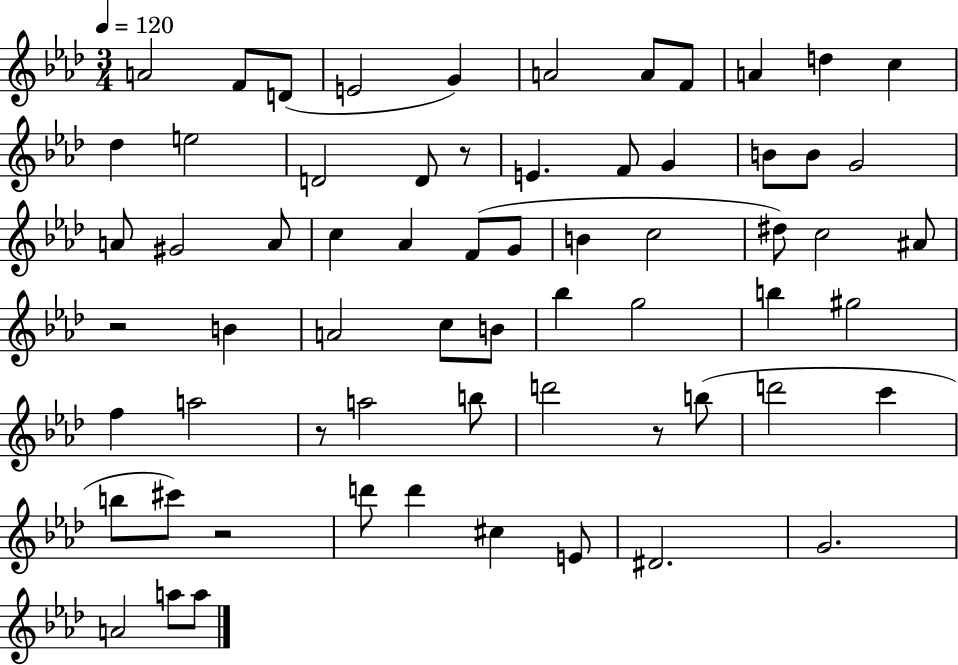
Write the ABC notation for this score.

X:1
T:
M:3/4
L:1/8
Q:1/4=120
K:Ab
=A4 F (=D | =E4 G2) | =A4 =A F | =A2 =d2 c2 |
d2 =e4 | =D4 =D z | =E3 F G2 | =B =B G4 |
=A ^G4 =A | c2 A2 (F G | =B2 c4 | ^d) c4 ^A |
z4 =B2 | =A4 c =B | b2 g4 | =b2 ^g4 |
f2 =a4 | z =a4 =b | =d'4 z (=b | =d'4 c'2 |
=b ^c') z4 | =d' =d'2 ^c2 =E | ^D6 | G6 |
=A4 =a =a |]